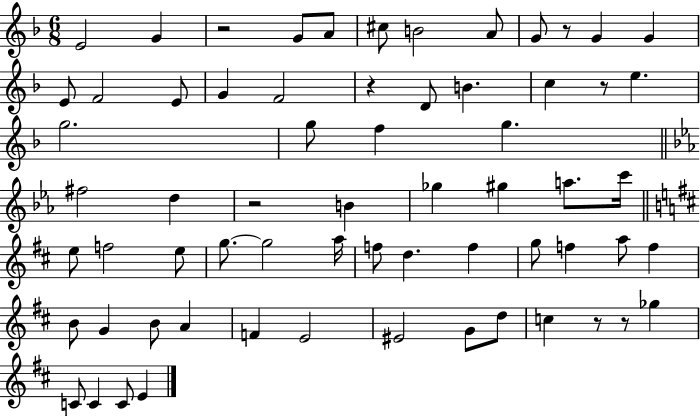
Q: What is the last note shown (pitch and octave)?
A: E4